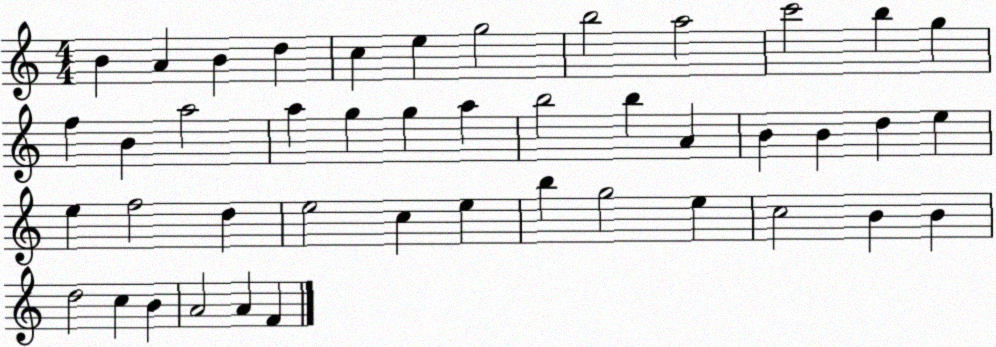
X:1
T:
M:4/4
L:1/8
K:C
B2 A2 B2 d2 | c2 e2 g4 | b4 a4 | c'4 b2 g2 |
f2 B2 a4 | a2 g2 g2 a2 | b4 b2 A2 | B2 B2 d2 e2 |
e2 f4 d2 | e4 c2 e2 | b2 g4 e2 | c4 B2 B2 |
d4 c2 B2 | A4 A2 F2 |]